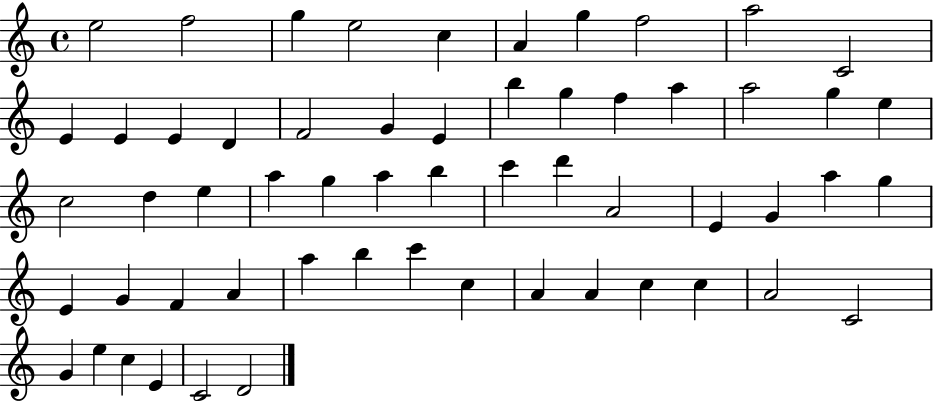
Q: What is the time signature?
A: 4/4